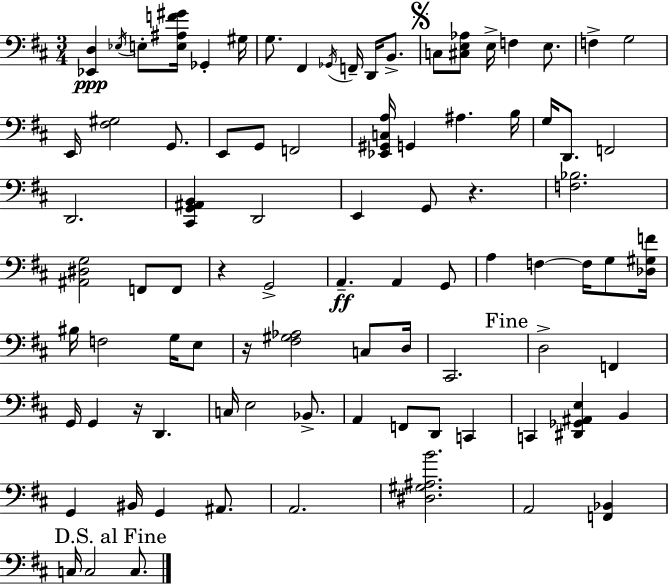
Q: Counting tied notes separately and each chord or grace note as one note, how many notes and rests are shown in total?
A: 88